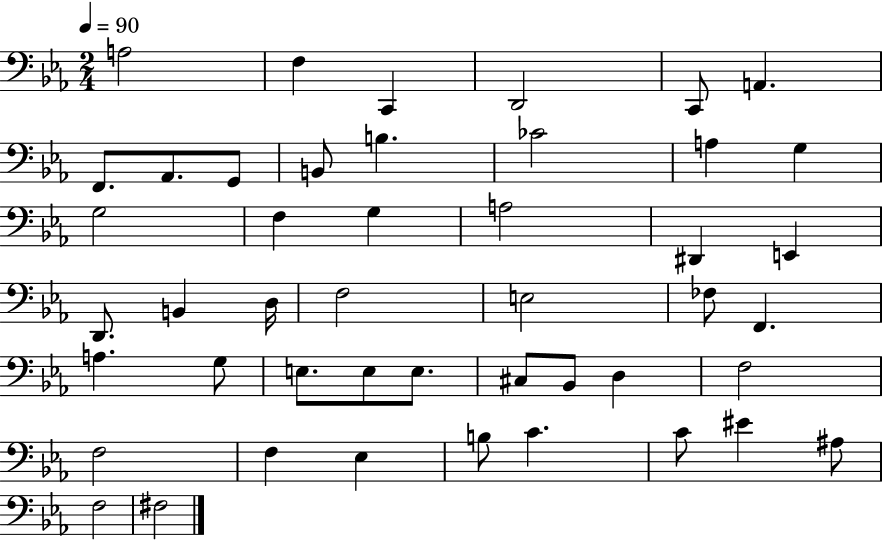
{
  \clef bass
  \numericTimeSignature
  \time 2/4
  \key ees \major
  \tempo 4 = 90
  a2 | f4 c,4 | d,2 | c,8 a,4. | \break f,8. aes,8. g,8 | b,8 b4. | ces'2 | a4 g4 | \break g2 | f4 g4 | a2 | dis,4 e,4 | \break d,8. b,4 d16 | f2 | e2 | fes8 f,4. | \break a4. g8 | e8. e8 e8. | cis8 bes,8 d4 | f2 | \break f2 | f4 ees4 | b8 c'4. | c'8 eis'4 ais8 | \break f2 | fis2 | \bar "|."
}